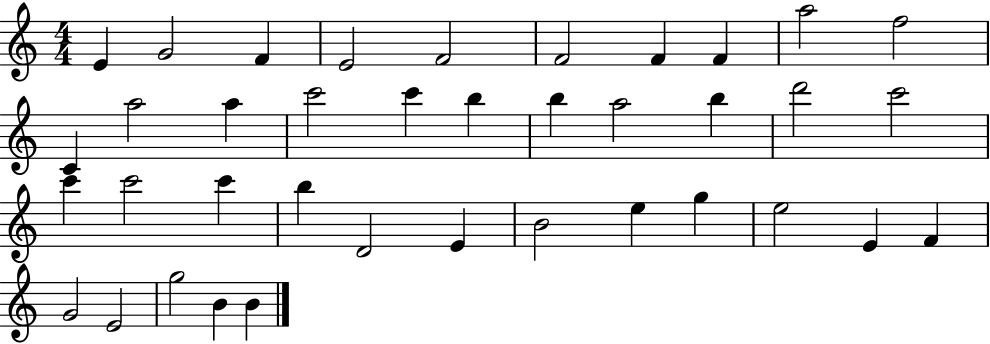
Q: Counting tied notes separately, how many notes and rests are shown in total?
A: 38